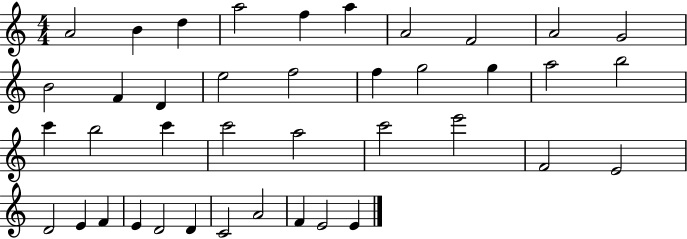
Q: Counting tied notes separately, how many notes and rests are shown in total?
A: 40